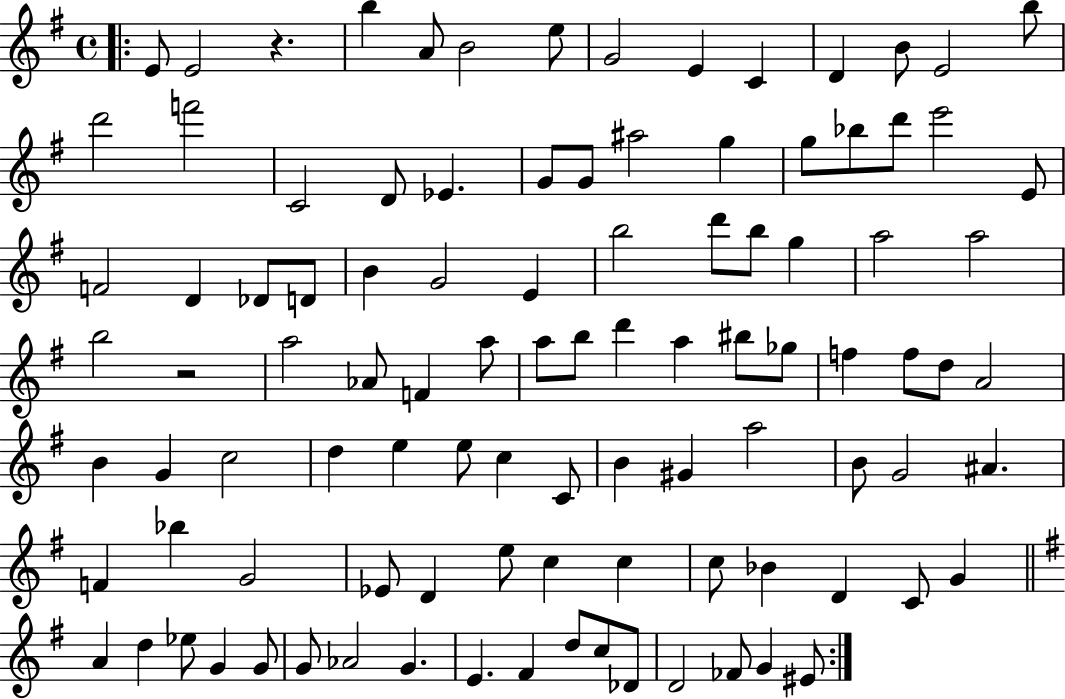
{
  \clef treble
  \time 4/4
  \defaultTimeSignature
  \key g \major
  \repeat volta 2 { \bar ".|:" e'8 e'2 r4. | b''4 a'8 b'2 e''8 | g'2 e'4 c'4 | d'4 b'8 e'2 b''8 | \break d'''2 f'''2 | c'2 d'8 ees'4. | g'8 g'8 ais''2 g''4 | g''8 bes''8 d'''8 e'''2 e'8 | \break f'2 d'4 des'8 d'8 | b'4 g'2 e'4 | b''2 d'''8 b''8 g''4 | a''2 a''2 | \break b''2 r2 | a''2 aes'8 f'4 a''8 | a''8 b''8 d'''4 a''4 bis''8 ges''8 | f''4 f''8 d''8 a'2 | \break b'4 g'4 c''2 | d''4 e''4 e''8 c''4 c'8 | b'4 gis'4 a''2 | b'8 g'2 ais'4. | \break f'4 bes''4 g'2 | ees'8 d'4 e''8 c''4 c''4 | c''8 bes'4 d'4 c'8 g'4 | \bar "||" \break \key g \major a'4 d''4 ees''8 g'4 g'8 | g'8 aes'2 g'4. | e'4. fis'4 d''8 c''8 des'8 | d'2 fes'8 g'4 eis'8 | \break }
}